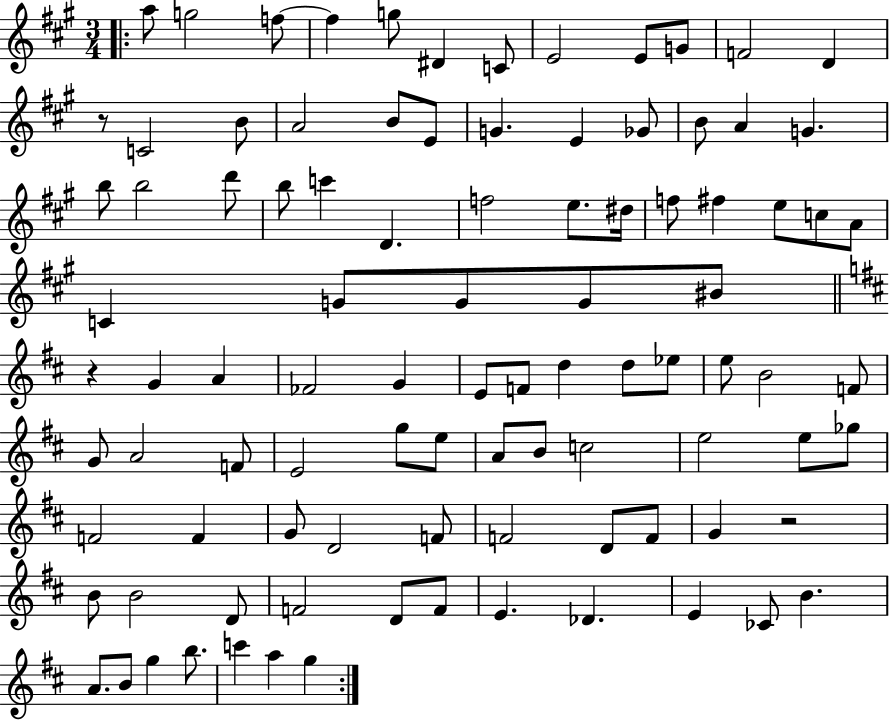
{
  \clef treble
  \numericTimeSignature
  \time 3/4
  \key a \major
  \repeat volta 2 { \bar ".|:" a''8 g''2 f''8~ | f''4 g''8 dis'4 c'8 | e'2 e'8 g'8 | f'2 d'4 | \break r8 c'2 b'8 | a'2 b'8 e'8 | g'4. e'4 ges'8 | b'8 a'4 g'4. | \break b''8 b''2 d'''8 | b''8 c'''4 d'4. | f''2 e''8. dis''16 | f''8 fis''4 e''8 c''8 a'8 | \break c'4 g'8 g'8 g'8 bis'8 | \bar "||" \break \key b \minor r4 g'4 a'4 | fes'2 g'4 | e'8 f'8 d''4 d''8 ees''8 | e''8 b'2 f'8 | \break g'8 a'2 f'8 | e'2 g''8 e''8 | a'8 b'8 c''2 | e''2 e''8 ges''8 | \break f'2 f'4 | g'8 d'2 f'8 | f'2 d'8 f'8 | g'4 r2 | \break b'8 b'2 d'8 | f'2 d'8 f'8 | e'4. des'4. | e'4 ces'8 b'4. | \break a'8. b'8 g''4 b''8. | c'''4 a''4 g''4 | }
}